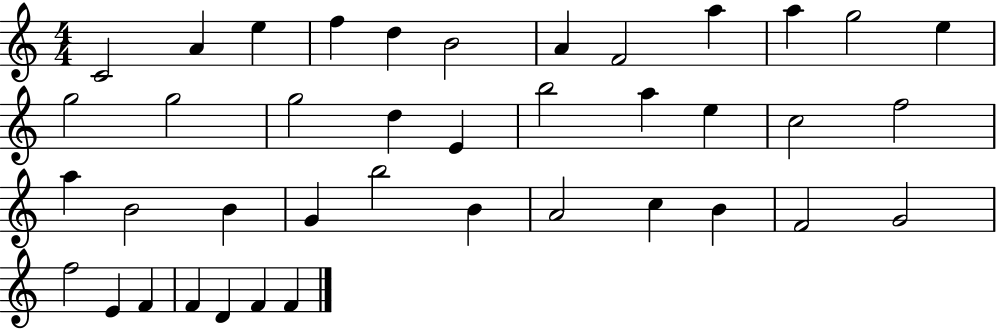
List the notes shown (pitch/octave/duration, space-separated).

C4/h A4/q E5/q F5/q D5/q B4/h A4/q F4/h A5/q A5/q G5/h E5/q G5/h G5/h G5/h D5/q E4/q B5/h A5/q E5/q C5/h F5/h A5/q B4/h B4/q G4/q B5/h B4/q A4/h C5/q B4/q F4/h G4/h F5/h E4/q F4/q F4/q D4/q F4/q F4/q